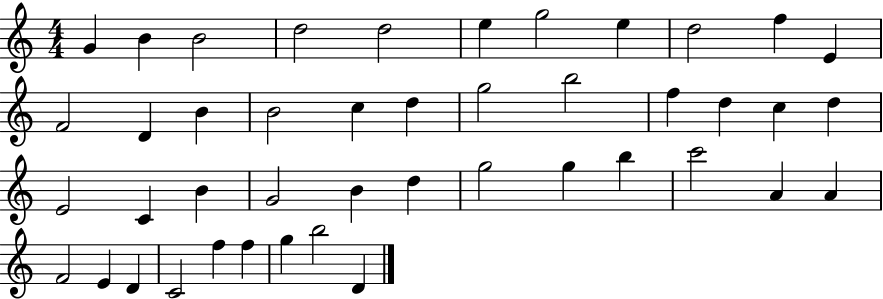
{
  \clef treble
  \numericTimeSignature
  \time 4/4
  \key c \major
  g'4 b'4 b'2 | d''2 d''2 | e''4 g''2 e''4 | d''2 f''4 e'4 | \break f'2 d'4 b'4 | b'2 c''4 d''4 | g''2 b''2 | f''4 d''4 c''4 d''4 | \break e'2 c'4 b'4 | g'2 b'4 d''4 | g''2 g''4 b''4 | c'''2 a'4 a'4 | \break f'2 e'4 d'4 | c'2 f''4 f''4 | g''4 b''2 d'4 | \bar "|."
}